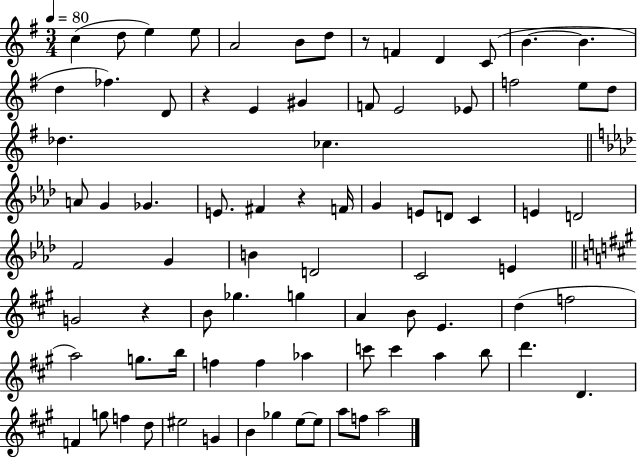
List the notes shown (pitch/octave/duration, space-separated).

C5/q D5/e E5/q E5/e A4/h B4/e D5/e R/e F4/q D4/q C4/e B4/q. B4/q. D5/q Fb5/q. D4/e R/q E4/q G#4/q F4/e E4/h Eb4/e F5/h E5/e D5/e Db5/q. Cb5/q. A4/e G4/q Gb4/q. E4/e. F#4/q R/q F4/s G4/q E4/e D4/e C4/q E4/q D4/h F4/h G4/q B4/q D4/h C4/h E4/q G4/h R/q B4/e Gb5/q. G5/q A4/q B4/e E4/q. D5/q F5/h A5/h G5/e. B5/s F5/q F5/q Ab5/q C6/e C6/q A5/q B5/e D6/q. D4/q. F4/q G5/e F5/q D5/e E#5/h G4/q B4/q Gb5/q E5/e E5/e A5/e F5/e A5/h